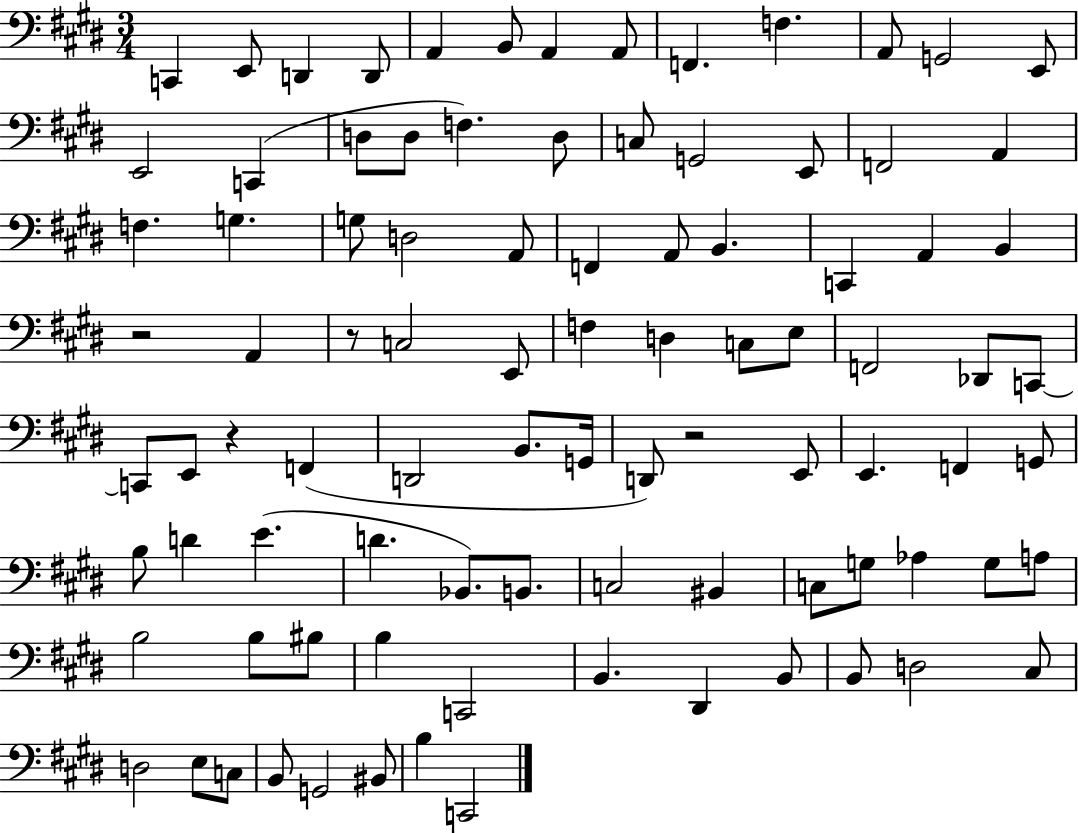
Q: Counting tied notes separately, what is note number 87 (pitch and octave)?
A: B3